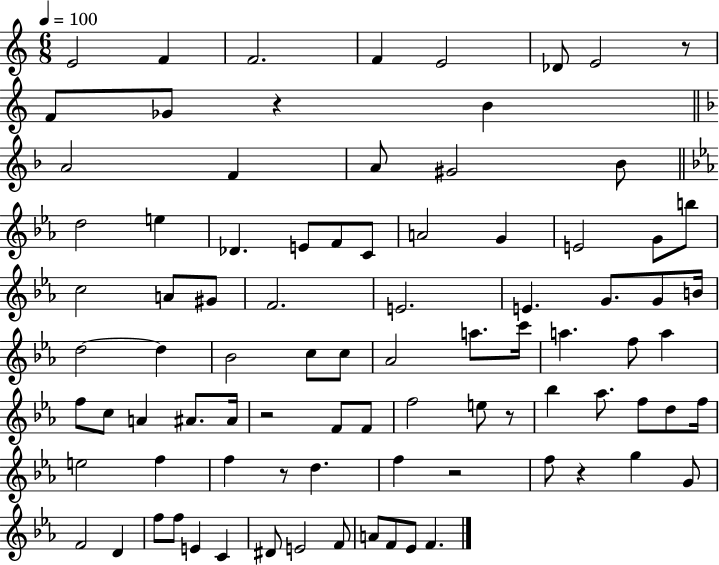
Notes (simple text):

E4/h F4/q F4/h. F4/q E4/h Db4/e E4/h R/e F4/e Gb4/e R/q B4/q A4/h F4/q A4/e G#4/h Bb4/e D5/h E5/q Db4/q. E4/e F4/e C4/e A4/h G4/q E4/h G4/e B5/e C5/h A4/e G#4/e F4/h. E4/h. E4/q. G4/e. G4/e B4/s D5/h D5/q Bb4/h C5/e C5/e Ab4/h A5/e. C6/s A5/q. F5/e A5/q F5/e C5/e A4/q A#4/e. A#4/s R/h F4/e F4/e F5/h E5/e R/e Bb5/q Ab5/e. F5/e D5/e F5/s E5/h F5/q F5/q R/e D5/q. F5/q R/h F5/e R/q G5/q G4/e F4/h D4/q F5/e F5/e E4/q C4/q D#4/e E4/h F4/e A4/e F4/e Eb4/e F4/q.